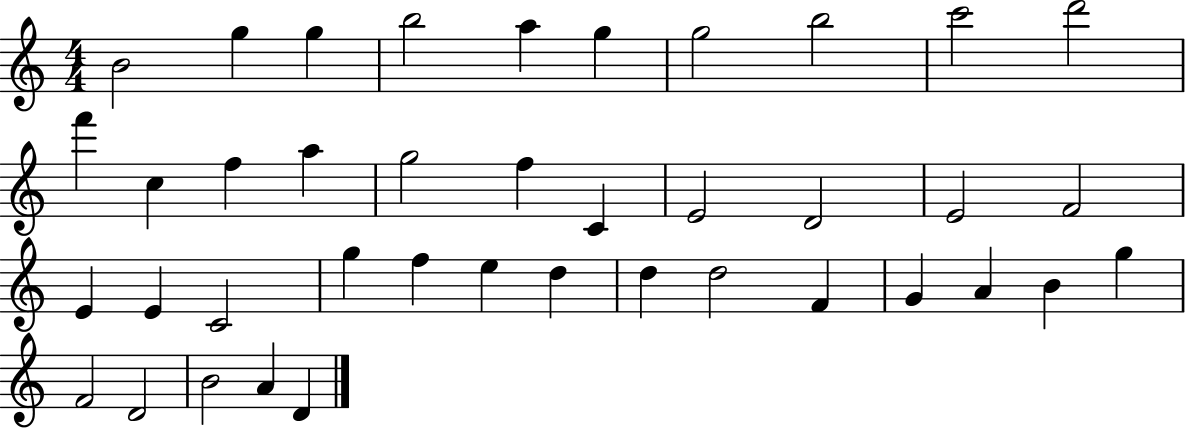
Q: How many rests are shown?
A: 0